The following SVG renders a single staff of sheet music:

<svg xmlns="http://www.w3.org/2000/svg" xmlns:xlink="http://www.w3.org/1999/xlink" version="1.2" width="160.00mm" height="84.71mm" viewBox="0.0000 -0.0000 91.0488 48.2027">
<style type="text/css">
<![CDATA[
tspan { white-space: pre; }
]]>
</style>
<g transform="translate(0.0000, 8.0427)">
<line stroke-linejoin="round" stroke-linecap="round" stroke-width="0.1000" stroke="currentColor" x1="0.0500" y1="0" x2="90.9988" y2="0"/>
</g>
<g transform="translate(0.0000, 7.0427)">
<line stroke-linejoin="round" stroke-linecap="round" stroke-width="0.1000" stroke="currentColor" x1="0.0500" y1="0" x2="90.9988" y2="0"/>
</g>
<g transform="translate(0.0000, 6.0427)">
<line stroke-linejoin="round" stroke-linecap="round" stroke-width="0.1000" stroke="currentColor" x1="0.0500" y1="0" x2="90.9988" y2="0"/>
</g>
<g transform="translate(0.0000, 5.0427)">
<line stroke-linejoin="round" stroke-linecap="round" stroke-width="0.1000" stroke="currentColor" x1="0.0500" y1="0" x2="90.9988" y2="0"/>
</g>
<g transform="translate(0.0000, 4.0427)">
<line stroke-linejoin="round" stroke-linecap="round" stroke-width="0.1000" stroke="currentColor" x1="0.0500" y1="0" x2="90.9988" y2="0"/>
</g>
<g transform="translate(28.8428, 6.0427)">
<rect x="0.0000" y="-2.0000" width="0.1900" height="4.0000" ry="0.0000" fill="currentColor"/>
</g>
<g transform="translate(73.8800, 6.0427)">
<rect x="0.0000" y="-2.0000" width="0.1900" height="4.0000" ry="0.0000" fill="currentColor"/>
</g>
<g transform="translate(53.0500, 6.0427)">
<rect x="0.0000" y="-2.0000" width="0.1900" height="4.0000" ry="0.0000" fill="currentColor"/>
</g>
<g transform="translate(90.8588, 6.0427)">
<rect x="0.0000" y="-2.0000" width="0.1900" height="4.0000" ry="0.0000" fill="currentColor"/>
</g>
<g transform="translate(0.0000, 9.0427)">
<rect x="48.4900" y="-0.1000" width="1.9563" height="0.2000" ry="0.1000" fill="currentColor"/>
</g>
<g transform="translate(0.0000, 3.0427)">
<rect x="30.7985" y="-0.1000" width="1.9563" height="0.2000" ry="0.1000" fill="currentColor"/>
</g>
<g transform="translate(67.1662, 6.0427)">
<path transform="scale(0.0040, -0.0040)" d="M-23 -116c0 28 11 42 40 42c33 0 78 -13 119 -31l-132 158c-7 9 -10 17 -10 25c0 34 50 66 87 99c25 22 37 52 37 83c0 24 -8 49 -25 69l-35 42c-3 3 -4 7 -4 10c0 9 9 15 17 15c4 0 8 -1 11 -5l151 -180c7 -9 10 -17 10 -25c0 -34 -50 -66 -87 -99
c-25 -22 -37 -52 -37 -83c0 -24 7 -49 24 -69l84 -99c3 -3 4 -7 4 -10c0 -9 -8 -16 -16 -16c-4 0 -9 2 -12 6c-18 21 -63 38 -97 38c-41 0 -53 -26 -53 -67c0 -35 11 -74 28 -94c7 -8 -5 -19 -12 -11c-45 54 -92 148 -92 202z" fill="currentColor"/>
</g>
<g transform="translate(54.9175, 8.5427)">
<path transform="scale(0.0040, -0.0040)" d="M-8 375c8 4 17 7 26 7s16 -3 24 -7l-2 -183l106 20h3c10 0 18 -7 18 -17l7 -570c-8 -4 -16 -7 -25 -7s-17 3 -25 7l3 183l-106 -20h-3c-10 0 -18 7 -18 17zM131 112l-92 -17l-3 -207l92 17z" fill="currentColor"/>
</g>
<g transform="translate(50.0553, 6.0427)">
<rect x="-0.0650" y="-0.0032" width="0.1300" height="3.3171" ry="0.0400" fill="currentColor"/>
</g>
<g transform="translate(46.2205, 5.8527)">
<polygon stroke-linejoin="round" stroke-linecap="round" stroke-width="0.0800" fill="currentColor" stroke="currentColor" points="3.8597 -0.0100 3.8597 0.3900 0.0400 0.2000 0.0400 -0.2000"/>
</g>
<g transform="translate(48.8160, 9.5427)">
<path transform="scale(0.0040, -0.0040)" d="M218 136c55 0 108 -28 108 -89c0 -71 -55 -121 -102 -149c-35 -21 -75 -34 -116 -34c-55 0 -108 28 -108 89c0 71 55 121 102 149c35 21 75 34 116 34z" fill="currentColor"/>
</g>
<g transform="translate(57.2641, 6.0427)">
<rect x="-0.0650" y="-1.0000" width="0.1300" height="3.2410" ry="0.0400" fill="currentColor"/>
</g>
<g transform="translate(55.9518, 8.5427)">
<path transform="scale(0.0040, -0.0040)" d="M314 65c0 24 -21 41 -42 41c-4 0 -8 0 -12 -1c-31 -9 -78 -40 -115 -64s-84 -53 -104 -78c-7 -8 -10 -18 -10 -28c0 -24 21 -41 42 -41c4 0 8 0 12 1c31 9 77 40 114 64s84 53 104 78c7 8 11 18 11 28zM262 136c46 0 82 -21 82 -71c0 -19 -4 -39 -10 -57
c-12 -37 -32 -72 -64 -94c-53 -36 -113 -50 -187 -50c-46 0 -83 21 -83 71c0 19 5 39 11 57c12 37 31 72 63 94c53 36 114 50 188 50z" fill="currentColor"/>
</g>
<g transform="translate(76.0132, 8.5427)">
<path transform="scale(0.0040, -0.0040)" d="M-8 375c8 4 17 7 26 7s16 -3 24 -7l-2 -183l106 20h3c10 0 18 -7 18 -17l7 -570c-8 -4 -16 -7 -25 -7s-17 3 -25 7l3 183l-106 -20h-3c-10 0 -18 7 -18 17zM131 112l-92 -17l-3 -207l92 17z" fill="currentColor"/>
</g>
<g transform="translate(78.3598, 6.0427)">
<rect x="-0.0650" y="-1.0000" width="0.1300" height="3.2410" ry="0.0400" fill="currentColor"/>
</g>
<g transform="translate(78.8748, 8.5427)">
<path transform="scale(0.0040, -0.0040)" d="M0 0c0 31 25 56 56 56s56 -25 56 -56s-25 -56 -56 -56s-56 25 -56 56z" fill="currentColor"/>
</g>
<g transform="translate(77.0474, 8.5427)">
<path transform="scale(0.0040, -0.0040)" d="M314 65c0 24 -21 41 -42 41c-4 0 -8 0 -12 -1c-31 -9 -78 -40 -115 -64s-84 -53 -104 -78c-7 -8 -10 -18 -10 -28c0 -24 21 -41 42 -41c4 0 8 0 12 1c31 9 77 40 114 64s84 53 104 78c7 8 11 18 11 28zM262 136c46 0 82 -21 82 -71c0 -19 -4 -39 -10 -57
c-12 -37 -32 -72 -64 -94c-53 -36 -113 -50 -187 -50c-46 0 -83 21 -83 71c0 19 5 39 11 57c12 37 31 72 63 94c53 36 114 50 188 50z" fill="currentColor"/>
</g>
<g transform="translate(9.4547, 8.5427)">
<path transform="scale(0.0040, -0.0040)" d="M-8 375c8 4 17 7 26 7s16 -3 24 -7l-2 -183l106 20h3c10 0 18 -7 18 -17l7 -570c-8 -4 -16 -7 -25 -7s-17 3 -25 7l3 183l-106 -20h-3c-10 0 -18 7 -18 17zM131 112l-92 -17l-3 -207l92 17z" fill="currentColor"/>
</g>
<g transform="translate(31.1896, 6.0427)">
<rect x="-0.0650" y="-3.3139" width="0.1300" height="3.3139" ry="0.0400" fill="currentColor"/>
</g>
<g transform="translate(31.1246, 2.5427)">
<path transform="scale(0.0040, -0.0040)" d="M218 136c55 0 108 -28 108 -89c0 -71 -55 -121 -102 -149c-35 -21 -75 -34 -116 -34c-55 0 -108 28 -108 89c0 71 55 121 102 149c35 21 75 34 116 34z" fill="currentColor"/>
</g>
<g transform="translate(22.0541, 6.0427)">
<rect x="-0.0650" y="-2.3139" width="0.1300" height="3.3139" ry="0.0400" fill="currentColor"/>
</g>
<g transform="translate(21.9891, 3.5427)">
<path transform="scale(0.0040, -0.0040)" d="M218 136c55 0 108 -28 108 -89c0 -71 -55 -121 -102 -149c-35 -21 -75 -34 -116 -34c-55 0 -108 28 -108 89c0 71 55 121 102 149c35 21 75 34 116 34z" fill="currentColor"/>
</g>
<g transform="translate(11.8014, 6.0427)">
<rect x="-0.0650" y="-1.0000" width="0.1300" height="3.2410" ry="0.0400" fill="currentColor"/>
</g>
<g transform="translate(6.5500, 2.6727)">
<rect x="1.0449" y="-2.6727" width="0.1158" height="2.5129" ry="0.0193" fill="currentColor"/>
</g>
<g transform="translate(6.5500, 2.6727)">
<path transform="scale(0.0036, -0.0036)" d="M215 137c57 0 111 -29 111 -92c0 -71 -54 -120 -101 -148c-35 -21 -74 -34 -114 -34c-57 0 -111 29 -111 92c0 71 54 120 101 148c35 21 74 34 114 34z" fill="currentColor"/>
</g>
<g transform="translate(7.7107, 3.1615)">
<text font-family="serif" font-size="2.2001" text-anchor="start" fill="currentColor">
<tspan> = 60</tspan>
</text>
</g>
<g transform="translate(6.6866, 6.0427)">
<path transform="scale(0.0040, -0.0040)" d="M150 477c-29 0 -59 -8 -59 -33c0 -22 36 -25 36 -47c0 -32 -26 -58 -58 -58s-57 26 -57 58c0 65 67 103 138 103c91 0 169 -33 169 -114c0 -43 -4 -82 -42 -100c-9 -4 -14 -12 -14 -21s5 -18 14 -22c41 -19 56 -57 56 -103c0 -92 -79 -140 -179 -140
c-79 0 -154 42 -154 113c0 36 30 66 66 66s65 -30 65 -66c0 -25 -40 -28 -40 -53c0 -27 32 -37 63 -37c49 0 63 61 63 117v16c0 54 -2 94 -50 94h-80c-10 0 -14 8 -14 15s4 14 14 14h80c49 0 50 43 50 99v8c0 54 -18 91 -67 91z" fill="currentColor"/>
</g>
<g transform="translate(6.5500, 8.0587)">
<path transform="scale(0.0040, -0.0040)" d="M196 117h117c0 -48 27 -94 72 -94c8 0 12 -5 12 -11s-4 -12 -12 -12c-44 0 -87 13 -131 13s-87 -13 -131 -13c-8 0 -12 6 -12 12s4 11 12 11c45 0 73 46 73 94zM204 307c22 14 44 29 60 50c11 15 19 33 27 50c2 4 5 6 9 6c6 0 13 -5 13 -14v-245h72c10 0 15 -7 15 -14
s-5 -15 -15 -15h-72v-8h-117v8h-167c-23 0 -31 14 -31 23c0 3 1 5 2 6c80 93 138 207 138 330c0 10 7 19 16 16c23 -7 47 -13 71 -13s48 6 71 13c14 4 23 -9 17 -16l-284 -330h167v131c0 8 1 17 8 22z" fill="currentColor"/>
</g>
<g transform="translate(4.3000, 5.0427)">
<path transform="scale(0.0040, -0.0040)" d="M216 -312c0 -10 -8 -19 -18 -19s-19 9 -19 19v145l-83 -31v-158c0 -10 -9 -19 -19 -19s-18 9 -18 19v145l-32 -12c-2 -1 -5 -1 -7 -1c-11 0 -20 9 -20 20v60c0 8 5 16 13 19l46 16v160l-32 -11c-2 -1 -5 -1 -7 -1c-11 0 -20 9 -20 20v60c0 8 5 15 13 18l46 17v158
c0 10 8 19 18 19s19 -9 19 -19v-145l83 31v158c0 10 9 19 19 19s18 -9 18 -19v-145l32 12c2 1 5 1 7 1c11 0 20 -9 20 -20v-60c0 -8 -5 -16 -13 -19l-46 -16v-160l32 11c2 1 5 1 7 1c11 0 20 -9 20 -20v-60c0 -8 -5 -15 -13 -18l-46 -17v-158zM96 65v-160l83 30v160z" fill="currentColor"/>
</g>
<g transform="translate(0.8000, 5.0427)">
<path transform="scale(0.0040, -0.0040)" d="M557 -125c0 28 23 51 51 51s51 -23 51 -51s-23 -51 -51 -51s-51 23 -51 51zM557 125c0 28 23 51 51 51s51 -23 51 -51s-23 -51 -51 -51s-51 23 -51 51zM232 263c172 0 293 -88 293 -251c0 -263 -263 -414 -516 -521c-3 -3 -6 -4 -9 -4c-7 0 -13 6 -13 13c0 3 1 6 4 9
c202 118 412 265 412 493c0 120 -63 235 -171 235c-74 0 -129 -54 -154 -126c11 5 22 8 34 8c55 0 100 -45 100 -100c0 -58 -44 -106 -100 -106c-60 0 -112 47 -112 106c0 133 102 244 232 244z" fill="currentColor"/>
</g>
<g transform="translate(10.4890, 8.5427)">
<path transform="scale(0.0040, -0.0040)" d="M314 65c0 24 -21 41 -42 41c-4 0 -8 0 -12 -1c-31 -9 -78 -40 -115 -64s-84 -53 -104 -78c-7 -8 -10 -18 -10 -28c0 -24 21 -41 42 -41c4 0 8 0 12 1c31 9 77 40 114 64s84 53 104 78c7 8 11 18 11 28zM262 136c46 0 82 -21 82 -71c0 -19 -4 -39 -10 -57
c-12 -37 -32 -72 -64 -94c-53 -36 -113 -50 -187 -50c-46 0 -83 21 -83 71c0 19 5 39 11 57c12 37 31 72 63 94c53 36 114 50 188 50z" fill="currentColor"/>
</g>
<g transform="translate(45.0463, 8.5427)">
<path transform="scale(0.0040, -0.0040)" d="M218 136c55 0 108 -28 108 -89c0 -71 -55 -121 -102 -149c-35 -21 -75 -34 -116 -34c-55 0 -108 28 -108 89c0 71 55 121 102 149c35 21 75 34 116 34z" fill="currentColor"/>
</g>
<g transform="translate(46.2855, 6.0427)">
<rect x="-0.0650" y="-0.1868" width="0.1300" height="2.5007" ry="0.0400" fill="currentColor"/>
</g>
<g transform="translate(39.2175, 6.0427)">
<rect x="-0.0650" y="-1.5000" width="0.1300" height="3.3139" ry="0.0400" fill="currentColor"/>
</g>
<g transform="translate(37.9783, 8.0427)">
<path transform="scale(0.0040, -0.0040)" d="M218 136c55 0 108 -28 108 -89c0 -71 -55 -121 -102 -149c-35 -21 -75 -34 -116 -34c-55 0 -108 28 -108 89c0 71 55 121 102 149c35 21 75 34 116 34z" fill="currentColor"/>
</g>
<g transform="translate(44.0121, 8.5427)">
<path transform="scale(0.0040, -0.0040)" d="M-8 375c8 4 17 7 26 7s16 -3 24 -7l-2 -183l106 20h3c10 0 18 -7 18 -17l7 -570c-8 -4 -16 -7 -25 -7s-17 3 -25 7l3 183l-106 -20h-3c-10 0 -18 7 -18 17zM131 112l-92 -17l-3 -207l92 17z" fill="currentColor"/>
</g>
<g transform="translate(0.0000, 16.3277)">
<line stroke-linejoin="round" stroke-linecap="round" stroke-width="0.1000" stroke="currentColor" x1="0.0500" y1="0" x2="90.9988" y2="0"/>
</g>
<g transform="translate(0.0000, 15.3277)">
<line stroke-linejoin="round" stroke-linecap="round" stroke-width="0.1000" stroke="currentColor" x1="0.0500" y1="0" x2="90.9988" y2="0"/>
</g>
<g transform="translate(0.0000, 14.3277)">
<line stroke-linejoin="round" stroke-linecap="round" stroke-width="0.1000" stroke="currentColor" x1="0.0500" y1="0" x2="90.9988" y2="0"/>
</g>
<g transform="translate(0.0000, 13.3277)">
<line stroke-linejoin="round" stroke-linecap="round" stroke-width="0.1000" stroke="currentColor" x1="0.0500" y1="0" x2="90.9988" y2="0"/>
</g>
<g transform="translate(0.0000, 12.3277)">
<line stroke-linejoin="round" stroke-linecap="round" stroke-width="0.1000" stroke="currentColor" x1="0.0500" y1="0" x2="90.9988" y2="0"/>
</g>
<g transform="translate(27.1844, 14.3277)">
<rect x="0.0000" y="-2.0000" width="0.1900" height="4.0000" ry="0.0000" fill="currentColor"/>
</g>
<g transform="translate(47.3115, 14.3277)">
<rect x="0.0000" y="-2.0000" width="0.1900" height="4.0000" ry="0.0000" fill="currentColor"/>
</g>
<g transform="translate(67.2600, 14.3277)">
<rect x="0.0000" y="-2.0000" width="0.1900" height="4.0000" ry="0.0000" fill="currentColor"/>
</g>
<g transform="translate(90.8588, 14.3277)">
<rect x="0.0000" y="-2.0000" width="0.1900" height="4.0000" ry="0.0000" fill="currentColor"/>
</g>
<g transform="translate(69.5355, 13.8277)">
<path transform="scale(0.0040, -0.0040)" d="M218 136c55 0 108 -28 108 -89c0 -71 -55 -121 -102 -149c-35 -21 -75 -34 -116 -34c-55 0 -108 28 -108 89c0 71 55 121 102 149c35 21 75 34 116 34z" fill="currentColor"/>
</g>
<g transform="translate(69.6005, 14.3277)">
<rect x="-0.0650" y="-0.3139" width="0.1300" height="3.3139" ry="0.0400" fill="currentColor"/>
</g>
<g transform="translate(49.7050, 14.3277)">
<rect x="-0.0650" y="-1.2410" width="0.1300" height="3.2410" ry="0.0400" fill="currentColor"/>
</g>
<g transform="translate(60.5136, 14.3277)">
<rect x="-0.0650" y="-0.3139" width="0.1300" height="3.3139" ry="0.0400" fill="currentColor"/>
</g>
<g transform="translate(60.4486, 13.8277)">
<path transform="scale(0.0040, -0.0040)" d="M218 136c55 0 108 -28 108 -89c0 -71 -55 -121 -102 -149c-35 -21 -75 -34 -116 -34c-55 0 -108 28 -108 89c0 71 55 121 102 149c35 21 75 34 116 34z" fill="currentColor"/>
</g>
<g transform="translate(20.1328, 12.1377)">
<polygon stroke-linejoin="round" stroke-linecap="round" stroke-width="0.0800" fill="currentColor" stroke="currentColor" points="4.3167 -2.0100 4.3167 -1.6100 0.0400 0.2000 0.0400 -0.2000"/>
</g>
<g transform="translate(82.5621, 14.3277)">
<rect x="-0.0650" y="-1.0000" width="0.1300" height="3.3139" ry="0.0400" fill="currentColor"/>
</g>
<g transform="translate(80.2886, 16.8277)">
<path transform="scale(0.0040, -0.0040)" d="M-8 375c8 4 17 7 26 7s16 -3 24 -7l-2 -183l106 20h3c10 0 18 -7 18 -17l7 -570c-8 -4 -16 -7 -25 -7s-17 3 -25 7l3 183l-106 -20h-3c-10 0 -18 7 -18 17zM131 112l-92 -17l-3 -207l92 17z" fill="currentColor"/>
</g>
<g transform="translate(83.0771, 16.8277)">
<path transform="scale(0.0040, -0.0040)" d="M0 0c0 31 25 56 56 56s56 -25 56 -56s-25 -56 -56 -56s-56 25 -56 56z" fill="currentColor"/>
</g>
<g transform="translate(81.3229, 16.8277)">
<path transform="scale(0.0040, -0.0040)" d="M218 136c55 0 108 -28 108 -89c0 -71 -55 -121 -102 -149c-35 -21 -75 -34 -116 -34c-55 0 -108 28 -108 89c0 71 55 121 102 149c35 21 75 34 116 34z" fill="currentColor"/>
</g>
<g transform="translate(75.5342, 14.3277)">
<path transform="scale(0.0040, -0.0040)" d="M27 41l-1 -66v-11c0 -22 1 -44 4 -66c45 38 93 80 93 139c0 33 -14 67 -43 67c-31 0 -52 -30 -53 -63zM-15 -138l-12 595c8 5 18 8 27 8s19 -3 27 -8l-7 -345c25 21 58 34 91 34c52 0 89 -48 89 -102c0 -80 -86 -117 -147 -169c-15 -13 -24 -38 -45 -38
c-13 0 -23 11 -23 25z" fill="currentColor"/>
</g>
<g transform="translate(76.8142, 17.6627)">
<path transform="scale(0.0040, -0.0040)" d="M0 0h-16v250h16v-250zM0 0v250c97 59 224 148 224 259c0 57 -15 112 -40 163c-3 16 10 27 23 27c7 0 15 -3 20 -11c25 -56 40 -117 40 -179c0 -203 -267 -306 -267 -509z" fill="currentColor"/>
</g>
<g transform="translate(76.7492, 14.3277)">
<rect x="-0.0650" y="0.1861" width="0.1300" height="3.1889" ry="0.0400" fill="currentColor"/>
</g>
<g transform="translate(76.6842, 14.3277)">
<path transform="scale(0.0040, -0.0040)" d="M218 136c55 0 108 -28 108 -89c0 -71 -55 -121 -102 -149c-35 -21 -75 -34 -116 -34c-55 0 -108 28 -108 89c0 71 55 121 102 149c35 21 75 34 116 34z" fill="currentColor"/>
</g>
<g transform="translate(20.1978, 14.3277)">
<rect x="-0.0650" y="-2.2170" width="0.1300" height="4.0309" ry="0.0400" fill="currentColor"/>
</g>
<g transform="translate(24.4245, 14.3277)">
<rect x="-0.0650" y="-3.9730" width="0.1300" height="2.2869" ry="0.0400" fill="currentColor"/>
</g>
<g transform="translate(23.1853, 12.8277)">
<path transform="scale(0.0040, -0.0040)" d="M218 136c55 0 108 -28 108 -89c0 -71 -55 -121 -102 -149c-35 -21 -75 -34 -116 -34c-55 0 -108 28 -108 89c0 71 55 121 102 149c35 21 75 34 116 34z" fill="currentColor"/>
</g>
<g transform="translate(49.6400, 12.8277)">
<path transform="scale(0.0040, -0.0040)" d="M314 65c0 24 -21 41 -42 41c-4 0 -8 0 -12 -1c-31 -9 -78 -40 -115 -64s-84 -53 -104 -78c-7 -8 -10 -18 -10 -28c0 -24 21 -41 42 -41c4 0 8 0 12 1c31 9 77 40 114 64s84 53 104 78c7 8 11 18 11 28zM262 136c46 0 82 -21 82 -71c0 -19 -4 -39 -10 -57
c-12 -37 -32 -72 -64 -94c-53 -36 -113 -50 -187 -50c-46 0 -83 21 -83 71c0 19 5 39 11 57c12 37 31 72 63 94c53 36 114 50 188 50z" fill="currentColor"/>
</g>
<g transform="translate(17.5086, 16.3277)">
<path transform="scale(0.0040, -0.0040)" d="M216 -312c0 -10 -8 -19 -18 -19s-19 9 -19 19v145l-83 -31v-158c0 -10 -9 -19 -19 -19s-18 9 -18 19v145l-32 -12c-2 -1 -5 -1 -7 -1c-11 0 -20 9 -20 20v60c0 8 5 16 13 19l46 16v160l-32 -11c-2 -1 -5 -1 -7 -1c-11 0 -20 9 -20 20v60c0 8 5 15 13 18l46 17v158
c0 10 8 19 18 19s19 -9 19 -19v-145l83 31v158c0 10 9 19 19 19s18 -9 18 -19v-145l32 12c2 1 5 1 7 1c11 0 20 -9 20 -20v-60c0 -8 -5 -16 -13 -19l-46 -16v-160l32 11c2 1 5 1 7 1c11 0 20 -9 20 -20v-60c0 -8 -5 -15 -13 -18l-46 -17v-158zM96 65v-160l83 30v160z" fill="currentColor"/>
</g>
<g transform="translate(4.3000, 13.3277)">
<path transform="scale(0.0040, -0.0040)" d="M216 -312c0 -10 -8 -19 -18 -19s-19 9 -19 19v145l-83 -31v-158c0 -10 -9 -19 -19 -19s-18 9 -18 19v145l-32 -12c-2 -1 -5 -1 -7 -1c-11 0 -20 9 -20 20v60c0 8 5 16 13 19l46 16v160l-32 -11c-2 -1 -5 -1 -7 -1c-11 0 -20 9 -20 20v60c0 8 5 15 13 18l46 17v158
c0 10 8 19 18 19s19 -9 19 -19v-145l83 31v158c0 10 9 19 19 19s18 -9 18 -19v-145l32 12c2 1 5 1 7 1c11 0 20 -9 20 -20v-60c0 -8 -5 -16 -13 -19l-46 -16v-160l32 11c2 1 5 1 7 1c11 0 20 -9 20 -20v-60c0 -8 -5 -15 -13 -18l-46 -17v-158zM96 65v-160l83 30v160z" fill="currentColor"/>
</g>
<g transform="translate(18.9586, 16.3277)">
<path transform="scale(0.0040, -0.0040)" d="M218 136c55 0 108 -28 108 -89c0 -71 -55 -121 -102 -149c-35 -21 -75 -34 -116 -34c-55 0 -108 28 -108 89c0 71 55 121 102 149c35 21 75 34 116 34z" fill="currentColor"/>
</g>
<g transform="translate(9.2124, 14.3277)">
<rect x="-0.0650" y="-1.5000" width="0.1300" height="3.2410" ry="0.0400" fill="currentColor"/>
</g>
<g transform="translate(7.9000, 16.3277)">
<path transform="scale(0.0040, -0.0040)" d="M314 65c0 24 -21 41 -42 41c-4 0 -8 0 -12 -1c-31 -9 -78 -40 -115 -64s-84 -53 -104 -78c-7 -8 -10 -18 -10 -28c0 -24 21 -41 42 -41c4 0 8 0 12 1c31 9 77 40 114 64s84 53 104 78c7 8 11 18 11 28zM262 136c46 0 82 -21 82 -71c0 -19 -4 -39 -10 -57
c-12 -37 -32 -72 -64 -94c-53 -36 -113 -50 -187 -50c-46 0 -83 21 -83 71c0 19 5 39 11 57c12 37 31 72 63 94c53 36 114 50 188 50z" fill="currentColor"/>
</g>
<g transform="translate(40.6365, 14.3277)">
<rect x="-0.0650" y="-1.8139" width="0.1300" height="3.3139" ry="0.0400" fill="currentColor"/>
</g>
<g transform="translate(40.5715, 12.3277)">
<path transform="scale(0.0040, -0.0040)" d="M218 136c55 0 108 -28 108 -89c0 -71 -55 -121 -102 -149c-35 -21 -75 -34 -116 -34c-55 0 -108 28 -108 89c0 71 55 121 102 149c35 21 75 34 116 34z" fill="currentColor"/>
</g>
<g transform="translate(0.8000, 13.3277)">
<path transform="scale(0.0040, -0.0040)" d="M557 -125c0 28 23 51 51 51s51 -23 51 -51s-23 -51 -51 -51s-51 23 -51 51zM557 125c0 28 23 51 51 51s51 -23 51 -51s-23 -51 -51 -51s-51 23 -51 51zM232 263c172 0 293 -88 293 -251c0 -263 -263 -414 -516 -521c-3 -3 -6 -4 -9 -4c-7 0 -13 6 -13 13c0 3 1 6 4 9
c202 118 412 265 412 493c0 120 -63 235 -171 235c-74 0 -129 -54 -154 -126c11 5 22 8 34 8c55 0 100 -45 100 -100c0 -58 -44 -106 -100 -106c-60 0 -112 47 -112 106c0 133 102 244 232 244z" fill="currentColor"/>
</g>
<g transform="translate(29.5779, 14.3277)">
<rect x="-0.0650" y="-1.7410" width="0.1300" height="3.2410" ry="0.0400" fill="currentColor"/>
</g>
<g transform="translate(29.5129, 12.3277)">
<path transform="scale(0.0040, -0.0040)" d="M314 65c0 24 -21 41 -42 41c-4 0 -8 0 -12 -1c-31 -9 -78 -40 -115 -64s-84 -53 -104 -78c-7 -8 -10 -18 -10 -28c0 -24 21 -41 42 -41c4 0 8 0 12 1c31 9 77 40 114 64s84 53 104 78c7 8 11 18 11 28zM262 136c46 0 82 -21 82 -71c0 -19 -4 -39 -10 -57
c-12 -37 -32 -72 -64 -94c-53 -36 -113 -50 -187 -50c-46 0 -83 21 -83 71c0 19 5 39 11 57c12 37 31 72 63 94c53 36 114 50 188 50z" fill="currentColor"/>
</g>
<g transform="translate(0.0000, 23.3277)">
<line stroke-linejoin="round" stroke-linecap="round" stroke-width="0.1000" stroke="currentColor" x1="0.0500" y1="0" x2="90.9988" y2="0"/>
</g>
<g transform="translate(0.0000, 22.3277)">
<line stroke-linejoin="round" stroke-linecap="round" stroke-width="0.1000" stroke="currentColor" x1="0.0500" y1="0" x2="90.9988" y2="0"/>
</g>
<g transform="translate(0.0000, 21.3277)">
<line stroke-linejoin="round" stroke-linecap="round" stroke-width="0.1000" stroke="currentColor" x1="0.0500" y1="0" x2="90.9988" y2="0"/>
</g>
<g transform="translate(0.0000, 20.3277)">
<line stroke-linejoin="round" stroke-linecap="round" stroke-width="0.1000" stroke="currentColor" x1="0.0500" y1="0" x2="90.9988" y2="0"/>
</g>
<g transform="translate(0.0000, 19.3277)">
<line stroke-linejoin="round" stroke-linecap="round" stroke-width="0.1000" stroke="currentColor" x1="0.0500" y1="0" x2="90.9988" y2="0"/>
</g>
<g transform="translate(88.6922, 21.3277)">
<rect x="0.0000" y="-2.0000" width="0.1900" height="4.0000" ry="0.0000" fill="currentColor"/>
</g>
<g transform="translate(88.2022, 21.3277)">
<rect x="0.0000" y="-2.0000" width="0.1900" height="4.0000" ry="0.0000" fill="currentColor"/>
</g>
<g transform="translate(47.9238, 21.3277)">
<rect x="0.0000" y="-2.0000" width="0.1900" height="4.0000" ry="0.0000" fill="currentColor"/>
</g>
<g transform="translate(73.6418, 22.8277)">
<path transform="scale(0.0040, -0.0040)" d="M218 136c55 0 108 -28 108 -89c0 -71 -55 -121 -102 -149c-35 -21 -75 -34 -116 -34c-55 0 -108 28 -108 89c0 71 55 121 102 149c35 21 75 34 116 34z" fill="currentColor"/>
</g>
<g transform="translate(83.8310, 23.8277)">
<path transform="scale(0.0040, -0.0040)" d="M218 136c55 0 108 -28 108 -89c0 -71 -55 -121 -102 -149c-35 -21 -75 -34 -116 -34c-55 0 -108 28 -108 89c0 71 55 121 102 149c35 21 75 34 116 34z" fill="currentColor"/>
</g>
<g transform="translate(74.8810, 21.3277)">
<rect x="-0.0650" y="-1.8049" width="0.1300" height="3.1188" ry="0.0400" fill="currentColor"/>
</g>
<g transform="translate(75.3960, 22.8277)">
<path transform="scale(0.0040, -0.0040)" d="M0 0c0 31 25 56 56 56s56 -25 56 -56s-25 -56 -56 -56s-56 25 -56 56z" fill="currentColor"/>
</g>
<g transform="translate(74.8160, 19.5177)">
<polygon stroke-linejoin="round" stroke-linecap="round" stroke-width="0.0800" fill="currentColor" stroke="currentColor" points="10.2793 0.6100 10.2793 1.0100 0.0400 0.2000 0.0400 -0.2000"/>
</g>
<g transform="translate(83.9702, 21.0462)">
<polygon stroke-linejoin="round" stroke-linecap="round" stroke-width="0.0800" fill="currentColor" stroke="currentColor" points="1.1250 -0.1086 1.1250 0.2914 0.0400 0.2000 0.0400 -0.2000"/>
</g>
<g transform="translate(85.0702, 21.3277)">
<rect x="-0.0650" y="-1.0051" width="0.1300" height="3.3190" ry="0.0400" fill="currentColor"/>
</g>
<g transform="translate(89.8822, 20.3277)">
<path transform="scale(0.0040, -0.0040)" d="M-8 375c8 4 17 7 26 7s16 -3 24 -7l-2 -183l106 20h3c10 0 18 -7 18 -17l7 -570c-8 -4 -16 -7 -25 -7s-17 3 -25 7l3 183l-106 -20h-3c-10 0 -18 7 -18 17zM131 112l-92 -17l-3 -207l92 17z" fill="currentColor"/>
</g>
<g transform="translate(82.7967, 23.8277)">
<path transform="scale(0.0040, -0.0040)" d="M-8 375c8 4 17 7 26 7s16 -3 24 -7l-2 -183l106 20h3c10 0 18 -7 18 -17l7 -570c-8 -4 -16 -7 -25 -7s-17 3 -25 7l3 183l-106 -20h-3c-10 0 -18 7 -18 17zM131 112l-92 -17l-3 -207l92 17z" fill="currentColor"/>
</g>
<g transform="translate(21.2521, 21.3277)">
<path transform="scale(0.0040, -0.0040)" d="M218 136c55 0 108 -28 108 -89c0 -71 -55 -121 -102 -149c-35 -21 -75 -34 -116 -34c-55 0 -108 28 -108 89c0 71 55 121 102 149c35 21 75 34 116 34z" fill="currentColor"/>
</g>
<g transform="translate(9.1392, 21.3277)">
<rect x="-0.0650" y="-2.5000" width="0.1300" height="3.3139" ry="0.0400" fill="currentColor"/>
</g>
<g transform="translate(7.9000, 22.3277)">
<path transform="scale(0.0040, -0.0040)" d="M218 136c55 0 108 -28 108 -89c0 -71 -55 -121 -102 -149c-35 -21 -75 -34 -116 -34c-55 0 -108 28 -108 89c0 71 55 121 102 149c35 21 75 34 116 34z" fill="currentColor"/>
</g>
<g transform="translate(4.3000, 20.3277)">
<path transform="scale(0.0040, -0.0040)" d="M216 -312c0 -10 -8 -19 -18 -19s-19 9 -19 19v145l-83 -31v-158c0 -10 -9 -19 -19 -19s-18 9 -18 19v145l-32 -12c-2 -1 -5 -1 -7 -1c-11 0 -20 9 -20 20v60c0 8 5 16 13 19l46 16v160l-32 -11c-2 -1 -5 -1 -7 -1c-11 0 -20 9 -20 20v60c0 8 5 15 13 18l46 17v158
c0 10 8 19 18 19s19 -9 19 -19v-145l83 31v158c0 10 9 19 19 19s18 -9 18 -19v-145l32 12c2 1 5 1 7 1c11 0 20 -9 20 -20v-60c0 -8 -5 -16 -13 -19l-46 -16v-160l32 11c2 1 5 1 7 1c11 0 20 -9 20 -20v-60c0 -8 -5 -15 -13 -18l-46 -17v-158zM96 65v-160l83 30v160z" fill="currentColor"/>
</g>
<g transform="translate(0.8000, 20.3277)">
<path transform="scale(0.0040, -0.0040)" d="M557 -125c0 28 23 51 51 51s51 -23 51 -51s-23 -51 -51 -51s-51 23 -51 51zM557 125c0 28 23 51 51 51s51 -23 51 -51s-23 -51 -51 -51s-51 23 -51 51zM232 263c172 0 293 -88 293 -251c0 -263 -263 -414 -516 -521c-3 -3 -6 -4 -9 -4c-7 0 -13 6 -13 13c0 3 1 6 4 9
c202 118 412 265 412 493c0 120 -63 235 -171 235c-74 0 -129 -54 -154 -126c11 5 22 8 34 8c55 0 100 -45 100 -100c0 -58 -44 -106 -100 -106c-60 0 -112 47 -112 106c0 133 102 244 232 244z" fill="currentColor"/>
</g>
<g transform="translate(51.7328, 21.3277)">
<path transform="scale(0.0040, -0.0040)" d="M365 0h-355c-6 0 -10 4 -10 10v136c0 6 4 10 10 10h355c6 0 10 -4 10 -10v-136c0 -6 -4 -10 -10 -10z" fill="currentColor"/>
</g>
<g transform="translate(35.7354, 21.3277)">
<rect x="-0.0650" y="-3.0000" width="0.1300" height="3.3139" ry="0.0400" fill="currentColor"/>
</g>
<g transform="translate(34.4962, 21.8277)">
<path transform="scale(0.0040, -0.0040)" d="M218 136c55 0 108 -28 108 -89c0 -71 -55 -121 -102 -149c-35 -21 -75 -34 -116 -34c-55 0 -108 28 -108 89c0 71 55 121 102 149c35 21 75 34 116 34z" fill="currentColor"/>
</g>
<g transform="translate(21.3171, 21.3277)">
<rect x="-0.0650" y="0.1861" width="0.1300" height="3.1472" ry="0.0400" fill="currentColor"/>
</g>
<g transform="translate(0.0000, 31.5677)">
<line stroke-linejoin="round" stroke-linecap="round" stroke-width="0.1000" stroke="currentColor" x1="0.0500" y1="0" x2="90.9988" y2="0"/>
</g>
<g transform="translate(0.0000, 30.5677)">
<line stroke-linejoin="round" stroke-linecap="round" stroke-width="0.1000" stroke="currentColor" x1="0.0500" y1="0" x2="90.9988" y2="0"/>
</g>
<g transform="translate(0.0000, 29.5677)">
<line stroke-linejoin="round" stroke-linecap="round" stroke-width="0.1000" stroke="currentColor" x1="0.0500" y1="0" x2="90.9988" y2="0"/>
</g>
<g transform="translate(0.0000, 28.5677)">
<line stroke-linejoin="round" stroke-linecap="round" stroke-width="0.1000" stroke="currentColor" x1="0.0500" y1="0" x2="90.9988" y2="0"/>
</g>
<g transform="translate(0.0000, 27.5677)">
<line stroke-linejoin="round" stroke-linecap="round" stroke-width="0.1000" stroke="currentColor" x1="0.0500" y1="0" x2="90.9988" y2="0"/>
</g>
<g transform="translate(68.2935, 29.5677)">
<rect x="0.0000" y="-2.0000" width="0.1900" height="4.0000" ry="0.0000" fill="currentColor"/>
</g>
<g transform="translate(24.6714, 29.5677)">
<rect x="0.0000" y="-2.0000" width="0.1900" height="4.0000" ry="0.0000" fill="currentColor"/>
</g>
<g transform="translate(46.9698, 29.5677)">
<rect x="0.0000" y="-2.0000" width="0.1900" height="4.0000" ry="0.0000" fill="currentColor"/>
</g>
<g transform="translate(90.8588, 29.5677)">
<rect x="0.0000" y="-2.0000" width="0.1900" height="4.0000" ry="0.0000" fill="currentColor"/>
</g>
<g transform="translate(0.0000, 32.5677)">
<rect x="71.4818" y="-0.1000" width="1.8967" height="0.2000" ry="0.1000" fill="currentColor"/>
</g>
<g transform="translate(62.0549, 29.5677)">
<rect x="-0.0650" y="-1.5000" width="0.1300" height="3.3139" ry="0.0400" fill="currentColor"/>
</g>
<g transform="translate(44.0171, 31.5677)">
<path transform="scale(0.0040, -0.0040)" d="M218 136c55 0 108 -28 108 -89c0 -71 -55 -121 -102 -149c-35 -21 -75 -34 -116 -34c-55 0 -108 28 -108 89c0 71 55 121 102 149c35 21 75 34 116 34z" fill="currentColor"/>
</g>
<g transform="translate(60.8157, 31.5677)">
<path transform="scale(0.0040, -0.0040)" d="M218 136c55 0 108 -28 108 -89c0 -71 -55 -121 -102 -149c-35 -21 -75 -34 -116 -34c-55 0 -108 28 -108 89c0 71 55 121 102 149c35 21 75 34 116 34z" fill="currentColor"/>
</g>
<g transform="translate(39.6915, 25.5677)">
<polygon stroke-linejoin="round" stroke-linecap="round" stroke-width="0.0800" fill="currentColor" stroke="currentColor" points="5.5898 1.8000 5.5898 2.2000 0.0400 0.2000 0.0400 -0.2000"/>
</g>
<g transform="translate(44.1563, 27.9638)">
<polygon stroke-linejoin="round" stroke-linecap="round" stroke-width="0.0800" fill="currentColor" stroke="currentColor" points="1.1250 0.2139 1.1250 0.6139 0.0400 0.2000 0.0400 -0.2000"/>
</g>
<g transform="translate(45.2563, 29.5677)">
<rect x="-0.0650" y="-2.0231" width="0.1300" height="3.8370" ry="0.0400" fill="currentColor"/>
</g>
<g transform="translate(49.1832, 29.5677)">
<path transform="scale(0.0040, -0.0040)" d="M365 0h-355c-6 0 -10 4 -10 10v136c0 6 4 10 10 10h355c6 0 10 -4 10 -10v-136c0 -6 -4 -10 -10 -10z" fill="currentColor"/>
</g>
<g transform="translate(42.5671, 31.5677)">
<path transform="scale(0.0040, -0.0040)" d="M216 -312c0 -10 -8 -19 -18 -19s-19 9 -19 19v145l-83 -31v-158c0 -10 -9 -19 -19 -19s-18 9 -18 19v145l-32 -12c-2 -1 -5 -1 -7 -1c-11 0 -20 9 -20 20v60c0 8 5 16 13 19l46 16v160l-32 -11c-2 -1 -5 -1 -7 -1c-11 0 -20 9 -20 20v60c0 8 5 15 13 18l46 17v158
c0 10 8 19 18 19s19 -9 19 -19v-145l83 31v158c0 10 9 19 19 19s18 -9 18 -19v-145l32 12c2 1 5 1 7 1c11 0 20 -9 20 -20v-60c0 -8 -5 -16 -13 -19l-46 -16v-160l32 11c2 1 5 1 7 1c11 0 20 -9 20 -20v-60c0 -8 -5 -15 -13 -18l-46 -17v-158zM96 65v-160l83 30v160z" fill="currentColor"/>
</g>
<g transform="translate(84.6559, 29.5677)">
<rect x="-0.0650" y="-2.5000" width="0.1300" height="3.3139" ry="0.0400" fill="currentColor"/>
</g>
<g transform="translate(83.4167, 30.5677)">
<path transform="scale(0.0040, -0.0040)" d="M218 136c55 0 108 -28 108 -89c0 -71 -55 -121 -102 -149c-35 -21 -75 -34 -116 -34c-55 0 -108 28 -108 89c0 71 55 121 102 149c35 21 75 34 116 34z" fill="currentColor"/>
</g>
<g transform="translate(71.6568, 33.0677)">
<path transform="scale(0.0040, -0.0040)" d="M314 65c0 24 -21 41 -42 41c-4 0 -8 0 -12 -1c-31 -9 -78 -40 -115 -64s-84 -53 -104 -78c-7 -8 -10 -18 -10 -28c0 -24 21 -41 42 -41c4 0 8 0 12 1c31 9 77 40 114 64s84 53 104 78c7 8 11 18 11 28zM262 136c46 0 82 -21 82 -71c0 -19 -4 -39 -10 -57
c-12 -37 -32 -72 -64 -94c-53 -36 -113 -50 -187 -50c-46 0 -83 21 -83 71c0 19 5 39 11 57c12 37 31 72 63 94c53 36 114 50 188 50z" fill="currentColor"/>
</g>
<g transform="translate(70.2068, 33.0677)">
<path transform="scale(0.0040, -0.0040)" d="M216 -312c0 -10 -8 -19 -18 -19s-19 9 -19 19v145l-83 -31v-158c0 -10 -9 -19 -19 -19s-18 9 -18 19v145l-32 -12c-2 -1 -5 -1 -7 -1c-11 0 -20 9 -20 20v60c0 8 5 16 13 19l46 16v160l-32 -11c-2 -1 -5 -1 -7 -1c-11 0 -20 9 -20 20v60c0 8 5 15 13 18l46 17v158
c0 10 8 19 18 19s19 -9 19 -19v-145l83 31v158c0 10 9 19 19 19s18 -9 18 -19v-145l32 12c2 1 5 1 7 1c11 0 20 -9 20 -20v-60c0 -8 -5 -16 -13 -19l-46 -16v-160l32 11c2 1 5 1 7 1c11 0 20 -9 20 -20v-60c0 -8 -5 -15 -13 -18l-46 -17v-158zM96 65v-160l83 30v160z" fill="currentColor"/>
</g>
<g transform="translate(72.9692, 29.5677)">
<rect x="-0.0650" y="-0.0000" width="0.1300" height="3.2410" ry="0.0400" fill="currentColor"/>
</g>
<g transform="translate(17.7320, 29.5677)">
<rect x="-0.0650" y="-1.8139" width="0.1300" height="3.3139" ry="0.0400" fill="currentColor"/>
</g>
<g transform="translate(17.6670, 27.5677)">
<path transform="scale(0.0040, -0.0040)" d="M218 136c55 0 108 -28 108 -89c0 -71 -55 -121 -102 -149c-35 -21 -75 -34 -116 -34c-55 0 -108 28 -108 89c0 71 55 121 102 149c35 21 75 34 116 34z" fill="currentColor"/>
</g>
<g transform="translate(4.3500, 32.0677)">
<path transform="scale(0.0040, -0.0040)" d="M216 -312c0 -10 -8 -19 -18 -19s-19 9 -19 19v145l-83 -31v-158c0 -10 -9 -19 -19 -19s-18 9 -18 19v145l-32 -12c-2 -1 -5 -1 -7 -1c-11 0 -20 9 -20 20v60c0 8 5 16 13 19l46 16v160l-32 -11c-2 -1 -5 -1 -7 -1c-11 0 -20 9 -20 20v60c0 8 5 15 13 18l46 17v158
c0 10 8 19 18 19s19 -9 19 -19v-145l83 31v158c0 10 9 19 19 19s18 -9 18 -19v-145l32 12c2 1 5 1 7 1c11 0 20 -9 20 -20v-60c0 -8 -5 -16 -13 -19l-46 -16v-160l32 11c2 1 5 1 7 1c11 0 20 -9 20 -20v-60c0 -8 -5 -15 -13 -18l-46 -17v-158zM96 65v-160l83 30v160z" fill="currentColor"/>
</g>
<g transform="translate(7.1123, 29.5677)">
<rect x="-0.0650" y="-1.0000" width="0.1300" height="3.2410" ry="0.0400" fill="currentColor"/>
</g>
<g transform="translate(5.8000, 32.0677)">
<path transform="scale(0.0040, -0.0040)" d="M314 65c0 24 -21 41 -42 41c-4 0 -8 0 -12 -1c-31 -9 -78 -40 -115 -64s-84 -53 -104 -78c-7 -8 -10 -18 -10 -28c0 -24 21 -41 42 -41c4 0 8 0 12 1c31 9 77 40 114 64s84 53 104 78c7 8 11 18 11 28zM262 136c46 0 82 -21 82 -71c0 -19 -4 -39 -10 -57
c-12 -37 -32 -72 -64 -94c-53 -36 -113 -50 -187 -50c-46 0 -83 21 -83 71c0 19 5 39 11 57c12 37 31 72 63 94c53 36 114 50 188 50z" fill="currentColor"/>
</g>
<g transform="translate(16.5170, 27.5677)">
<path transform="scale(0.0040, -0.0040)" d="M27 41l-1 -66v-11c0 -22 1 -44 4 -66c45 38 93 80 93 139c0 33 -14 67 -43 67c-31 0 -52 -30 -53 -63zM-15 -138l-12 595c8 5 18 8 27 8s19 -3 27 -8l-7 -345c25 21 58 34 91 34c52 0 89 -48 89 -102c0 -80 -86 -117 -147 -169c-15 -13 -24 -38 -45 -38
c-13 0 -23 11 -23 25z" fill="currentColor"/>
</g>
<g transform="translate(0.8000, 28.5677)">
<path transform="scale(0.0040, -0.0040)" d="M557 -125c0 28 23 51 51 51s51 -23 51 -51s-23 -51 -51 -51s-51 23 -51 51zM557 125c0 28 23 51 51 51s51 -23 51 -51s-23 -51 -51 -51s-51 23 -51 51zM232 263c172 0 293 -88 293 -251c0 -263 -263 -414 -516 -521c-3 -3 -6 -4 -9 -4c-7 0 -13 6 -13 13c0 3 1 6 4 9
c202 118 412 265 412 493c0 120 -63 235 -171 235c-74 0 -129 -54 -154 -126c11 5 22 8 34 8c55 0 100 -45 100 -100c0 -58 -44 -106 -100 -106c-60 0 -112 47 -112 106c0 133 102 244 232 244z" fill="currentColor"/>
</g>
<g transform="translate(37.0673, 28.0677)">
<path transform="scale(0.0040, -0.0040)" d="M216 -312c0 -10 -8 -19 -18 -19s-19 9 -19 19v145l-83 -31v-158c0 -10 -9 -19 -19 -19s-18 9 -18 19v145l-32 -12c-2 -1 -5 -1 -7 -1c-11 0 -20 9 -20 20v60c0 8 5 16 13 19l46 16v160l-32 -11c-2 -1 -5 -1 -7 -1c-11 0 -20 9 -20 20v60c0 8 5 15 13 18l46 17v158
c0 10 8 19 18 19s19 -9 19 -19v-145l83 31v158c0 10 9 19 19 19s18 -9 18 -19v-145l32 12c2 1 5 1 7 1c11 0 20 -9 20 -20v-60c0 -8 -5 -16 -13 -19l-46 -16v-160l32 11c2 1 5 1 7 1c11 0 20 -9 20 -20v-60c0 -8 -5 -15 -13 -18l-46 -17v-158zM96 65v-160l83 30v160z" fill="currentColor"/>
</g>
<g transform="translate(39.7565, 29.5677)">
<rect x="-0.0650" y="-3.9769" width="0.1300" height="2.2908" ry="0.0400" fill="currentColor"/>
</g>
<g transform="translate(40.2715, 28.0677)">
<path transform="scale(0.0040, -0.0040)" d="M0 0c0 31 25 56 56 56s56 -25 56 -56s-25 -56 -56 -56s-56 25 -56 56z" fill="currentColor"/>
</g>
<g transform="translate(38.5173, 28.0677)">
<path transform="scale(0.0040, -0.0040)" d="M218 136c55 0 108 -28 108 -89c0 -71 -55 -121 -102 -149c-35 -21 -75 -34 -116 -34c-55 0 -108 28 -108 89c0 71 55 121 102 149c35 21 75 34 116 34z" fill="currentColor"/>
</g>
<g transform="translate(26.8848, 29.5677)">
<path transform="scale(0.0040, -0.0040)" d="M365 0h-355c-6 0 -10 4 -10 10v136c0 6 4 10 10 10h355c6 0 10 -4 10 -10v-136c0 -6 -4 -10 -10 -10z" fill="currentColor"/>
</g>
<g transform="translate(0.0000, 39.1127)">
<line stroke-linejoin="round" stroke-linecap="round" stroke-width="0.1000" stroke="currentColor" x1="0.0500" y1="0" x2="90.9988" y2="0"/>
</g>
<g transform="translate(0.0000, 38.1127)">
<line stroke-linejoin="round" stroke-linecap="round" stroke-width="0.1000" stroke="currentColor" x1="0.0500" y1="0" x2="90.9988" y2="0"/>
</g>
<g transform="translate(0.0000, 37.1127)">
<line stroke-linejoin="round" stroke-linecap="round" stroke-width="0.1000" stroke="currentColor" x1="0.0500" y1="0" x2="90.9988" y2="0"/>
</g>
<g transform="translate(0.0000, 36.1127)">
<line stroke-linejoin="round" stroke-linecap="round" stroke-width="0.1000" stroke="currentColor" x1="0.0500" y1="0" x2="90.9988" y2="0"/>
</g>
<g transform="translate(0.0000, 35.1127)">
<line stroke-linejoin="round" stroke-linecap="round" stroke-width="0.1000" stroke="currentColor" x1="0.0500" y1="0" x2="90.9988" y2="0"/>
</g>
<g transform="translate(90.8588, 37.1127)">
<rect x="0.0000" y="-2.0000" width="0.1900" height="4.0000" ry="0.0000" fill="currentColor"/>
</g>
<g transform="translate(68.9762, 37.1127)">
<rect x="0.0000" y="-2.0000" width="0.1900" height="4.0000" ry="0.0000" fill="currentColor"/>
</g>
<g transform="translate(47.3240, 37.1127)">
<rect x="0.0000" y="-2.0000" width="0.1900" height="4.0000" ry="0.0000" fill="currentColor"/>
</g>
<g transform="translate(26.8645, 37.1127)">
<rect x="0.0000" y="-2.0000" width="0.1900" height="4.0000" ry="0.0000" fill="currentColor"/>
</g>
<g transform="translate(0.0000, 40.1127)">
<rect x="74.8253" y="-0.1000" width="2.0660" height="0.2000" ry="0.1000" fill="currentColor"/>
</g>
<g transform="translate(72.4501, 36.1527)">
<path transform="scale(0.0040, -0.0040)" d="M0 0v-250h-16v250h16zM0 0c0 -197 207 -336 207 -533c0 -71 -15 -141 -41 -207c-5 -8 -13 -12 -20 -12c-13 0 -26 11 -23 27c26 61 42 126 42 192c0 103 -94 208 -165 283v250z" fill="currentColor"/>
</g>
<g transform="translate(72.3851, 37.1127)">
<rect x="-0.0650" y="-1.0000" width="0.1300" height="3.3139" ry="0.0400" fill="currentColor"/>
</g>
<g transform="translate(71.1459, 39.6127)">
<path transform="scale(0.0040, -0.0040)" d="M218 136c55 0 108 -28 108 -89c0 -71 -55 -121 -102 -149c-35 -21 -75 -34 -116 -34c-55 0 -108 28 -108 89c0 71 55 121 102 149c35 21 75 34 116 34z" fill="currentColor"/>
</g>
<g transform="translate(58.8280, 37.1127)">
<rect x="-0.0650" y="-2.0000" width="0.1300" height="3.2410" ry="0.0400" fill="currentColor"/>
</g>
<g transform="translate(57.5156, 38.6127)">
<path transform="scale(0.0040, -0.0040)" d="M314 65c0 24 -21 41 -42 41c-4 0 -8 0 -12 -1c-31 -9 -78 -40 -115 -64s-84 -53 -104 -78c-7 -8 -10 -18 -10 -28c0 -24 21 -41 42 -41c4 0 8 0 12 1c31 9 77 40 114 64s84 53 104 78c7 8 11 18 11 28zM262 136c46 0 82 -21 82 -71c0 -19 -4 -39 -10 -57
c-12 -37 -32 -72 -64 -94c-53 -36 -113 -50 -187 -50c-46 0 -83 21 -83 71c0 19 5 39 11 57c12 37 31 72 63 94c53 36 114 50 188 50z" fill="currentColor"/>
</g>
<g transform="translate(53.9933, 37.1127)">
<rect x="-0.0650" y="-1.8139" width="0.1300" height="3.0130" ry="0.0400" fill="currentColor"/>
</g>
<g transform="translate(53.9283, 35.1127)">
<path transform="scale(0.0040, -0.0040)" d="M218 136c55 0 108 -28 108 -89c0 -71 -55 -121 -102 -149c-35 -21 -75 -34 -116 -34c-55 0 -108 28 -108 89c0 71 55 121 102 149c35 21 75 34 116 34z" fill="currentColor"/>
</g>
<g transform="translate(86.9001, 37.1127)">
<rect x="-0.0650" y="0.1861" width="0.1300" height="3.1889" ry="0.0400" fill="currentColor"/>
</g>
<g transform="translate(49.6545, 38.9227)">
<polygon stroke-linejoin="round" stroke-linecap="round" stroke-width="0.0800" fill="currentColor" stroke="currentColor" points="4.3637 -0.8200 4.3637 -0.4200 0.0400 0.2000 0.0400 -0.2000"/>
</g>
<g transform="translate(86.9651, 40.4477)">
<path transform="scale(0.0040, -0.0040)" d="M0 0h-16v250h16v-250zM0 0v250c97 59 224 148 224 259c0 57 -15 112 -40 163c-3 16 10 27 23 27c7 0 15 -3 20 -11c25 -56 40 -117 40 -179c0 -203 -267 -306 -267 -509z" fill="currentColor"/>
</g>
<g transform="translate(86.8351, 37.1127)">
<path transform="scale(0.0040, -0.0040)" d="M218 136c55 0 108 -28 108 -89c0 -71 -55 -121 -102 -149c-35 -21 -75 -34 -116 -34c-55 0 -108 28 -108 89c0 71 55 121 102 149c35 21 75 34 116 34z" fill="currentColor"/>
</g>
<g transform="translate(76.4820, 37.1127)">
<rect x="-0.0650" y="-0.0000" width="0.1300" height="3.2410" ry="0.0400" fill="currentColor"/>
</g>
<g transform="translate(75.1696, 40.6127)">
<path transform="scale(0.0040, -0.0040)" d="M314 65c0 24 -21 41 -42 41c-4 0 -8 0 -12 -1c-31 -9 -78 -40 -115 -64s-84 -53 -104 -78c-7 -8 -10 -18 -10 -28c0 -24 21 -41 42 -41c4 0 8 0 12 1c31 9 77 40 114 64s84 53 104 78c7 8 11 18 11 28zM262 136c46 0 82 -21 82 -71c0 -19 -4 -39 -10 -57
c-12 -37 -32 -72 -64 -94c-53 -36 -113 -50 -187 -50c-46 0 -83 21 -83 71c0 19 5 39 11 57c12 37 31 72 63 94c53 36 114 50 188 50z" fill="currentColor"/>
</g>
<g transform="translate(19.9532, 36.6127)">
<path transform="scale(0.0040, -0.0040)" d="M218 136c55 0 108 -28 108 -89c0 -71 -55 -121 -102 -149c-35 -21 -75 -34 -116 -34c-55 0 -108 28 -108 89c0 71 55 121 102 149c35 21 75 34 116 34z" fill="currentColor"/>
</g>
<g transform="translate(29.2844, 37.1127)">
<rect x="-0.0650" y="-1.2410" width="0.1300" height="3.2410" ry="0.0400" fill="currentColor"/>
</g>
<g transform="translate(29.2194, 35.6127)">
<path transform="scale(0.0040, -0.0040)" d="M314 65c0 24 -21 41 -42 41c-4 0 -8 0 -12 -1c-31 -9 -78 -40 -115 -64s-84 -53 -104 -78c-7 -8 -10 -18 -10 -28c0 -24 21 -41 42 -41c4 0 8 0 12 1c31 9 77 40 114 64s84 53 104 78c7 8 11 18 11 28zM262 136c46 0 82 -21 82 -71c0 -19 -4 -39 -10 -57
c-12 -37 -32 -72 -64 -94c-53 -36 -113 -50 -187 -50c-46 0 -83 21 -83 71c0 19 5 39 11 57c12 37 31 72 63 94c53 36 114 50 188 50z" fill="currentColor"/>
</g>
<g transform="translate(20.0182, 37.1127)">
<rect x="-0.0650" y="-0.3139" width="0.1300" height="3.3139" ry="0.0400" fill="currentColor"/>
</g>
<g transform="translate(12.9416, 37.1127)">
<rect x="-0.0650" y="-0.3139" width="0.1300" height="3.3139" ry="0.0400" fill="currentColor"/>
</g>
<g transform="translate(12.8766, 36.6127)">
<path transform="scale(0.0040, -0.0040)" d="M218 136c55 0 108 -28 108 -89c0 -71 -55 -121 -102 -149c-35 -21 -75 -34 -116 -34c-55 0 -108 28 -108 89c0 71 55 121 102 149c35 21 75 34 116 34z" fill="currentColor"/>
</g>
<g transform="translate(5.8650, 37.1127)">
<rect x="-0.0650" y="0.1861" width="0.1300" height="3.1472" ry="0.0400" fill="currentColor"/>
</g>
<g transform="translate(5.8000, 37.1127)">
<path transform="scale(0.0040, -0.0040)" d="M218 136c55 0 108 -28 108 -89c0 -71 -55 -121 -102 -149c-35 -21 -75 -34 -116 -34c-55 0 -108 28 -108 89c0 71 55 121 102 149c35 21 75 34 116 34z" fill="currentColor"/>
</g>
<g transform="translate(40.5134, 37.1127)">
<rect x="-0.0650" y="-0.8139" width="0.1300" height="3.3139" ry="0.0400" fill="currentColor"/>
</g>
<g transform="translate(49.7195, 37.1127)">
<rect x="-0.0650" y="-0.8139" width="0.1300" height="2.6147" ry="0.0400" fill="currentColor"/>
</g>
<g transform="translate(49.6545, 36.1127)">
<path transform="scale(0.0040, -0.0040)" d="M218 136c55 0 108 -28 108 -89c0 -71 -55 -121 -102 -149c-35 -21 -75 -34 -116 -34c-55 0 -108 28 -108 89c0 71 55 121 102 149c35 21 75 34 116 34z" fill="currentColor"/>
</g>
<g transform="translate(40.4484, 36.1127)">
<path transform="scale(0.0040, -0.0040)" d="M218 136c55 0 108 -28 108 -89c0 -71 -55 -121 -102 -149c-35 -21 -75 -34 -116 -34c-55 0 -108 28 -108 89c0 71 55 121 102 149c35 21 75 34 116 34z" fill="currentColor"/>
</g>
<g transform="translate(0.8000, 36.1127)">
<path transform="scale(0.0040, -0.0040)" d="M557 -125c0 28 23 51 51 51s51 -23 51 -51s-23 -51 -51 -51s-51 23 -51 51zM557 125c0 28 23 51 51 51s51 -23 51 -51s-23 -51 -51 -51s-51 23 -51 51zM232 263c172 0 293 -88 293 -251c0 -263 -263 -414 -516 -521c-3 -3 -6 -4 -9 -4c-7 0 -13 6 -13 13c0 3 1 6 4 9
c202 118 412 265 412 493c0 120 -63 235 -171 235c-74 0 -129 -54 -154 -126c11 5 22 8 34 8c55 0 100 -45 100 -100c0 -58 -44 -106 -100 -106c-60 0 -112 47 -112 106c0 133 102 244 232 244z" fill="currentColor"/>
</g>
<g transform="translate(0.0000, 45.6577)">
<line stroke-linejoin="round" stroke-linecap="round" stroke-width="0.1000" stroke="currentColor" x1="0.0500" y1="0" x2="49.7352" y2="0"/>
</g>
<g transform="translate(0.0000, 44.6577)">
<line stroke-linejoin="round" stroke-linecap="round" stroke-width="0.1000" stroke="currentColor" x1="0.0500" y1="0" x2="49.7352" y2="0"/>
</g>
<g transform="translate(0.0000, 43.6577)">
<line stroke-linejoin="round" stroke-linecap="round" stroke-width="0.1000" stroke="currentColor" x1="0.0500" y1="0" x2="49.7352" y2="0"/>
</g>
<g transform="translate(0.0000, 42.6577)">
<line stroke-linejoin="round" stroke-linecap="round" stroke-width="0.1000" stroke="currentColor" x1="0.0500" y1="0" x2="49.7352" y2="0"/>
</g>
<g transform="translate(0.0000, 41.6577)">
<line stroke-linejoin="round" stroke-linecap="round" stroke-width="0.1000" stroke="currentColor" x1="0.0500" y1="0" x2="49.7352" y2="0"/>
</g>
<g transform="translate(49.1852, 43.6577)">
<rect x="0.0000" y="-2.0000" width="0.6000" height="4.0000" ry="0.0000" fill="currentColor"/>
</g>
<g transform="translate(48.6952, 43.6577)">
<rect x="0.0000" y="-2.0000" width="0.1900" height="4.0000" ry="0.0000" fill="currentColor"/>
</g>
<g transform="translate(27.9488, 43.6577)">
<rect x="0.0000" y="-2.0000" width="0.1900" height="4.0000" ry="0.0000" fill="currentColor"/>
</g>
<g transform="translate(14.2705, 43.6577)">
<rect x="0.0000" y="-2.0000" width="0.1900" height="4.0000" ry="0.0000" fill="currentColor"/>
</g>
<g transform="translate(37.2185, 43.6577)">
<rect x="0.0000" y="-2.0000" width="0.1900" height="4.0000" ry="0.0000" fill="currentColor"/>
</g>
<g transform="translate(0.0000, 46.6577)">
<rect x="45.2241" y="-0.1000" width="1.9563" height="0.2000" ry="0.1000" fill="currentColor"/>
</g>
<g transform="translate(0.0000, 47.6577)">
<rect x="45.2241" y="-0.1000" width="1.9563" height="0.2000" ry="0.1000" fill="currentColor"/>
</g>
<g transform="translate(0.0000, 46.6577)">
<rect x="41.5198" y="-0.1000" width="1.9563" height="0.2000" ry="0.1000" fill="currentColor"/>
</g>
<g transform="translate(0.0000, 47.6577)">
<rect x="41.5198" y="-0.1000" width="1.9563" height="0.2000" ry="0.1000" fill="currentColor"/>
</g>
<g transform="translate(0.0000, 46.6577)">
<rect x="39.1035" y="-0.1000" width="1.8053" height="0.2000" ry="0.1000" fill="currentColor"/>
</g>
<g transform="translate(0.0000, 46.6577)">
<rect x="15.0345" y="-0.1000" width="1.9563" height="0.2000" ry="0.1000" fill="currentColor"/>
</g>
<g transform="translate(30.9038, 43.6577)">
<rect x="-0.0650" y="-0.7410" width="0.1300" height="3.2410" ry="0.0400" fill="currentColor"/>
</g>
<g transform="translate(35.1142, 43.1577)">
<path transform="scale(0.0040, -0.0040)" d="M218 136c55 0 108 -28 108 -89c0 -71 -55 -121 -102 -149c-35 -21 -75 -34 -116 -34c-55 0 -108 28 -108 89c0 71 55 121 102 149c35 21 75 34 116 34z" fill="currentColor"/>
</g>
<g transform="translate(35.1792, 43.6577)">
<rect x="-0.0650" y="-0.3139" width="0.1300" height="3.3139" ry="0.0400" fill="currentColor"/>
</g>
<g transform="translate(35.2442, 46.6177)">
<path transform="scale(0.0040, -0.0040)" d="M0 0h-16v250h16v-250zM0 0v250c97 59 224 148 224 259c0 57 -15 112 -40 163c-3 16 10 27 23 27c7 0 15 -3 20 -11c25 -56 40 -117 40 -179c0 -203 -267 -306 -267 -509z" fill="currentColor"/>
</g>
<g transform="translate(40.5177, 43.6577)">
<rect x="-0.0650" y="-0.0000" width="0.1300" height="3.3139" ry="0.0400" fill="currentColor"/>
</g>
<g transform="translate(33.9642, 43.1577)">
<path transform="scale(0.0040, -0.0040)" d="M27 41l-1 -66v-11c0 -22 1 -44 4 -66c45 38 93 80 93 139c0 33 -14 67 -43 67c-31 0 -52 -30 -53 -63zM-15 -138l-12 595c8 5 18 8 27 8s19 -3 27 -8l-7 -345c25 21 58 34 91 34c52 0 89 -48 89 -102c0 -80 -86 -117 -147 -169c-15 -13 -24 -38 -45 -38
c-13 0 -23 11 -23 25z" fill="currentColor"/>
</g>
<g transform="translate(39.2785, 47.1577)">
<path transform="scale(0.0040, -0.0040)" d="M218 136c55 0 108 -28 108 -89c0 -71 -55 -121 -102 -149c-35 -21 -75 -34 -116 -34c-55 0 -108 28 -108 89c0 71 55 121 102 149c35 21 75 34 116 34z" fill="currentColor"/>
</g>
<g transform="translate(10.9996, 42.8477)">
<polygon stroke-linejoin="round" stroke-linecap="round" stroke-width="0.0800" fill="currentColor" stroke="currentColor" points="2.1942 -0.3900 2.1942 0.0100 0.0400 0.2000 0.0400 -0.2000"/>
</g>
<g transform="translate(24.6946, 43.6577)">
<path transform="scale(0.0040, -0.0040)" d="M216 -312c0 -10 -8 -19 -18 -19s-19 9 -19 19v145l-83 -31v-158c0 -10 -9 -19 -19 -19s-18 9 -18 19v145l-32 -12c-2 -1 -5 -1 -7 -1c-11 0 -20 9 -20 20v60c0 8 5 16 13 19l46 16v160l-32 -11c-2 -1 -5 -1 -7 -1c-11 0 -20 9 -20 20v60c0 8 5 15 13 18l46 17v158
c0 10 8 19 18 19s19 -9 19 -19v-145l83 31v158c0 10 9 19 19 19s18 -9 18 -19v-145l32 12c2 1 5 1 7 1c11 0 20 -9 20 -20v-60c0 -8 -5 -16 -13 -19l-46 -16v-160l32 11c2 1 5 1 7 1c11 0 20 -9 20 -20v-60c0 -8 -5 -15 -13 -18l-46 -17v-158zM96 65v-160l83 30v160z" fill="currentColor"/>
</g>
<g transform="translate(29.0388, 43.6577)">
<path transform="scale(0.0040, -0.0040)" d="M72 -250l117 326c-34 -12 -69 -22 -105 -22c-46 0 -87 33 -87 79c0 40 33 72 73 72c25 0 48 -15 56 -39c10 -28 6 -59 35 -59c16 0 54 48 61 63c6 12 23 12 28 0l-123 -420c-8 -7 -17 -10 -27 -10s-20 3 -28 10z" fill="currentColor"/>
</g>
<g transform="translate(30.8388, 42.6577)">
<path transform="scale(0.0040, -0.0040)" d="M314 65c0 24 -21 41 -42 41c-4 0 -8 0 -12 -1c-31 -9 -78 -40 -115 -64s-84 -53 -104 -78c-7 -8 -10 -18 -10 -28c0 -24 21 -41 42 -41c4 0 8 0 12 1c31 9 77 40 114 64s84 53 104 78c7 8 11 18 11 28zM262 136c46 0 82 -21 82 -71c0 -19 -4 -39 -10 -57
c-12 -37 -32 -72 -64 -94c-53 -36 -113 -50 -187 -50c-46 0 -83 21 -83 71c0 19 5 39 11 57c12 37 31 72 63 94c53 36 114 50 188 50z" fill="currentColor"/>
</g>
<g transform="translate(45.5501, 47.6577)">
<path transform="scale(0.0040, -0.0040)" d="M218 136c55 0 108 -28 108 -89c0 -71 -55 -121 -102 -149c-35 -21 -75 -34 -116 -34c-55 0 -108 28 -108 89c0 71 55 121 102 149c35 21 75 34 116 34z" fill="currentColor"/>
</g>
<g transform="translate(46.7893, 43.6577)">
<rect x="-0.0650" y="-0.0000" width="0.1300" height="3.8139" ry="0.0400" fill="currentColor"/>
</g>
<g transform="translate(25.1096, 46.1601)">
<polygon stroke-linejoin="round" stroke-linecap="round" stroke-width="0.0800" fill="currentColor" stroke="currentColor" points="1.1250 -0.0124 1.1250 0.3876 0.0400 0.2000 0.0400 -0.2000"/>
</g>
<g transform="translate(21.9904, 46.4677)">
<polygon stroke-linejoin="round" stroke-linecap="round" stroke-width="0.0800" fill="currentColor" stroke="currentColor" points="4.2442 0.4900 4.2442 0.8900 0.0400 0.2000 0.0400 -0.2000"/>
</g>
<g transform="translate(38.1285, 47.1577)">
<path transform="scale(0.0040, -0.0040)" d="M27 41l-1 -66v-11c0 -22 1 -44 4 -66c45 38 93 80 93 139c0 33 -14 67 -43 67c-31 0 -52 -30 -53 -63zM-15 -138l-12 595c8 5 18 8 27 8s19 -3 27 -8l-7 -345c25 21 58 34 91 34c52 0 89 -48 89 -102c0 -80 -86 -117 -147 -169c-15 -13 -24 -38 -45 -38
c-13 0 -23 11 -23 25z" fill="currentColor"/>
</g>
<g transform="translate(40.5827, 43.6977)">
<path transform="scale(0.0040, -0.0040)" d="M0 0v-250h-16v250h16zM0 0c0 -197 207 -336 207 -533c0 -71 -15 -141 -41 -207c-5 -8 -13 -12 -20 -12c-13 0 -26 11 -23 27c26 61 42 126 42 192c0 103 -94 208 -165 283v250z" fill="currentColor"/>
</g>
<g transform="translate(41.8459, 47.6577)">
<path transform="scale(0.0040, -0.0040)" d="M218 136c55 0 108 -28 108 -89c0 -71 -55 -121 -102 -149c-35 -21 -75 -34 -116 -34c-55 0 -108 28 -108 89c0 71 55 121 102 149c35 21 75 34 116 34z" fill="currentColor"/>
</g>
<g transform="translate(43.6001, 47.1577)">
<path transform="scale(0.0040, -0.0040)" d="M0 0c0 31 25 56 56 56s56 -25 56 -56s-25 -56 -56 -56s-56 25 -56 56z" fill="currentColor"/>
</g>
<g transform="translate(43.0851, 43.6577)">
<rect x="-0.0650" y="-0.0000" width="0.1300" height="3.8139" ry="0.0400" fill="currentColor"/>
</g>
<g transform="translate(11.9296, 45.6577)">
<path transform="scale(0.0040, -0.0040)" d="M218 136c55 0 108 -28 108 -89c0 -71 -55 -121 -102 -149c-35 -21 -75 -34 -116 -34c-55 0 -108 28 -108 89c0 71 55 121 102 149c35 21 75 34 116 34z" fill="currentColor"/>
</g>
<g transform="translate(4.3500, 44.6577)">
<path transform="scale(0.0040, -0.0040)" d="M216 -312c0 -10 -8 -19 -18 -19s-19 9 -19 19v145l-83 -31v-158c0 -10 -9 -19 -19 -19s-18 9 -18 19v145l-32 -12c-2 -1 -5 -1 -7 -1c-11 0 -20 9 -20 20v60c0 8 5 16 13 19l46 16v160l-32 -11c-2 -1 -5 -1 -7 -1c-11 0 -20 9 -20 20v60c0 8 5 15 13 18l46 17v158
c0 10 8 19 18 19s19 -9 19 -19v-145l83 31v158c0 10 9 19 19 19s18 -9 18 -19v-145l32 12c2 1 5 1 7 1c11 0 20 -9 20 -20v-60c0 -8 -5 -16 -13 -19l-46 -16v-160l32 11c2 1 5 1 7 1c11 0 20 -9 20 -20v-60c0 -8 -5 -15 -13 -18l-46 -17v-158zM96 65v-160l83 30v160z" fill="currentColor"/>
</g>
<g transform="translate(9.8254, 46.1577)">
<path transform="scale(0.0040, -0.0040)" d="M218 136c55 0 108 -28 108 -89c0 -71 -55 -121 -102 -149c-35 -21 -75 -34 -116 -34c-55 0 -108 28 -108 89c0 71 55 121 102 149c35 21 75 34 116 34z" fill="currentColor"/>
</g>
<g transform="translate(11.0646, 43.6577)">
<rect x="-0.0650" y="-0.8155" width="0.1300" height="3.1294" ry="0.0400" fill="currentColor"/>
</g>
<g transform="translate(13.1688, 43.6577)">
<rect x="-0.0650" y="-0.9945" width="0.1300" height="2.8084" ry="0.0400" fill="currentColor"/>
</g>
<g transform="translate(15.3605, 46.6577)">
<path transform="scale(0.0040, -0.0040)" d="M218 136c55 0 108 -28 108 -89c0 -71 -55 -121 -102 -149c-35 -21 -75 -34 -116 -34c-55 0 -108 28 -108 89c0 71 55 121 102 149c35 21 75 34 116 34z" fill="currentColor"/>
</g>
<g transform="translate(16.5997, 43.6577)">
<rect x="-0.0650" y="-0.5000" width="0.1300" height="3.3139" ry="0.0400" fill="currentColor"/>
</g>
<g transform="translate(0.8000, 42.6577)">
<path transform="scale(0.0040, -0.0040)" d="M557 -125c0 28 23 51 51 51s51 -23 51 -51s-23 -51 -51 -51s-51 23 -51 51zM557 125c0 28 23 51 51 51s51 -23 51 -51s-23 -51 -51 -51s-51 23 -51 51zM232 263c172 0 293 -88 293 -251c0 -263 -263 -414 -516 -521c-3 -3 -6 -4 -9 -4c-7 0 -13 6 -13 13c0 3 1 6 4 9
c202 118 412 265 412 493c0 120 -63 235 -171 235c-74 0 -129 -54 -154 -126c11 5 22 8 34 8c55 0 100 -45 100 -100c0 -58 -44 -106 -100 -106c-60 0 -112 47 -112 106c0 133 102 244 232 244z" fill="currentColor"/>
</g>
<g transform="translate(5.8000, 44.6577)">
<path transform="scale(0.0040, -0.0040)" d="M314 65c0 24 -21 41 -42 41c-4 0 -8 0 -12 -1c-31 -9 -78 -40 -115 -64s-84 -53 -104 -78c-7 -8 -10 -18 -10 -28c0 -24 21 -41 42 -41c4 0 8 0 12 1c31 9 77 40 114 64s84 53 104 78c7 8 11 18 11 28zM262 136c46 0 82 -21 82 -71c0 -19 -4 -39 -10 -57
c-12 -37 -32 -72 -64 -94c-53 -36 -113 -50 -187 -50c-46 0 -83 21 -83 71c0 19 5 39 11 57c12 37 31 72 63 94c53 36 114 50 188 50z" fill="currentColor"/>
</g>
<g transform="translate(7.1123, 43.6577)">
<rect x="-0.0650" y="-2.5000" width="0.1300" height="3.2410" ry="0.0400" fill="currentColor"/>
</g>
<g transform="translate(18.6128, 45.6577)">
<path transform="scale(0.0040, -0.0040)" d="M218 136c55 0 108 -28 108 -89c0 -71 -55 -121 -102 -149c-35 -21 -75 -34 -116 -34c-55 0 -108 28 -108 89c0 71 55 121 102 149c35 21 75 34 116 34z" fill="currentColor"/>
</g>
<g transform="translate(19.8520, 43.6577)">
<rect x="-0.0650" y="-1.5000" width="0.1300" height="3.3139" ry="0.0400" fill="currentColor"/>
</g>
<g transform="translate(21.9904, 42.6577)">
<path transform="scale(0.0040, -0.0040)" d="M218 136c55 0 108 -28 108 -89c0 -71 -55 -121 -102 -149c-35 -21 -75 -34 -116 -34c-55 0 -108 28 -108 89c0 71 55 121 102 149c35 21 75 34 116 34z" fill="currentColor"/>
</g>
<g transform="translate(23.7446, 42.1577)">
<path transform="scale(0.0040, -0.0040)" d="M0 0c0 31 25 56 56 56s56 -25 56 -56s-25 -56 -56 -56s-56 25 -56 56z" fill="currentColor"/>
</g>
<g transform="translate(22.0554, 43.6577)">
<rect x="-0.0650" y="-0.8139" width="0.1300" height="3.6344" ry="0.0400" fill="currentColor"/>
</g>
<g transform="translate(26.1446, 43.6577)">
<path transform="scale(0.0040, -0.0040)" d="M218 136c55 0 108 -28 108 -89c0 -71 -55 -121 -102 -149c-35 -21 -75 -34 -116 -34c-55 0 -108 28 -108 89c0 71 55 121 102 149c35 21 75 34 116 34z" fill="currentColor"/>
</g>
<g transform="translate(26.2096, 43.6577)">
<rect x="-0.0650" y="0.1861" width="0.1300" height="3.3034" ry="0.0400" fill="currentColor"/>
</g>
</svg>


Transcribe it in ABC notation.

X:1
T:
M:3/4
L:1/8
Q:1/4=60
K:G clef=bass
=F,,4 B,2 | D2 G,,2 =F,, D,, | =F,,4 z2 | =F,,6 |
G,,4 ^G,, =G, | A,4 A,2 | G,4 E,2 | E,2 _D, =F,,3 |
B,,2 D,2 C,2 | z4 A,,3/2 =F,,/2 ||
K:Am clef=bass
^F,,4 _A,2 | z4 ^G,3/2 ^G,,/2 | z4 G,,2 | ^D,,4 B,,2 |
D,2 E,2 E,2 | G,4 F,2 | F, A, A,,4 | F,, D,,4 D, |
^B,,4 F,, G,, | E,,2 G,,2 F,3/2 ^D,/2 | z F,4 _E, | _D,, C,,3 C,,2 |]